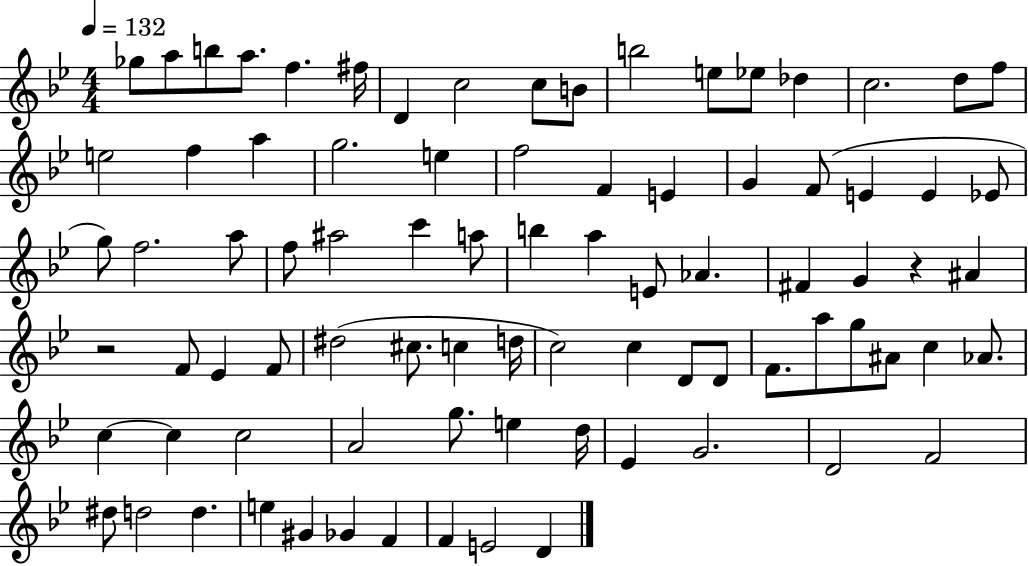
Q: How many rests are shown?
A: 2